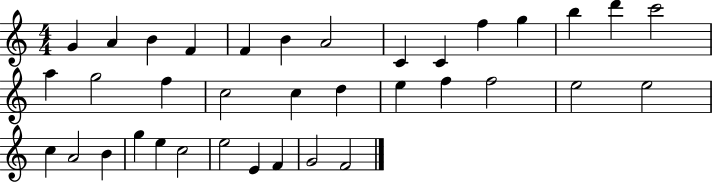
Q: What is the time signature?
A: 4/4